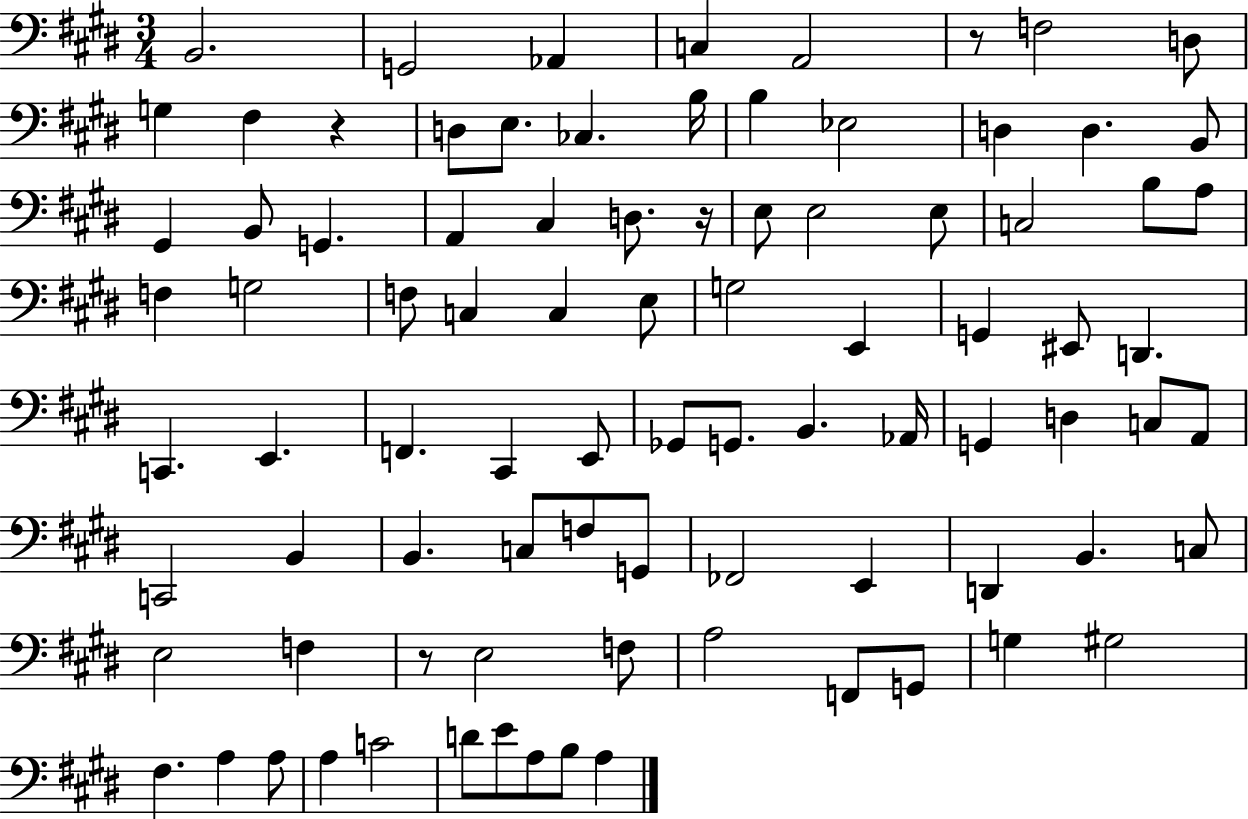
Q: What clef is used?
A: bass